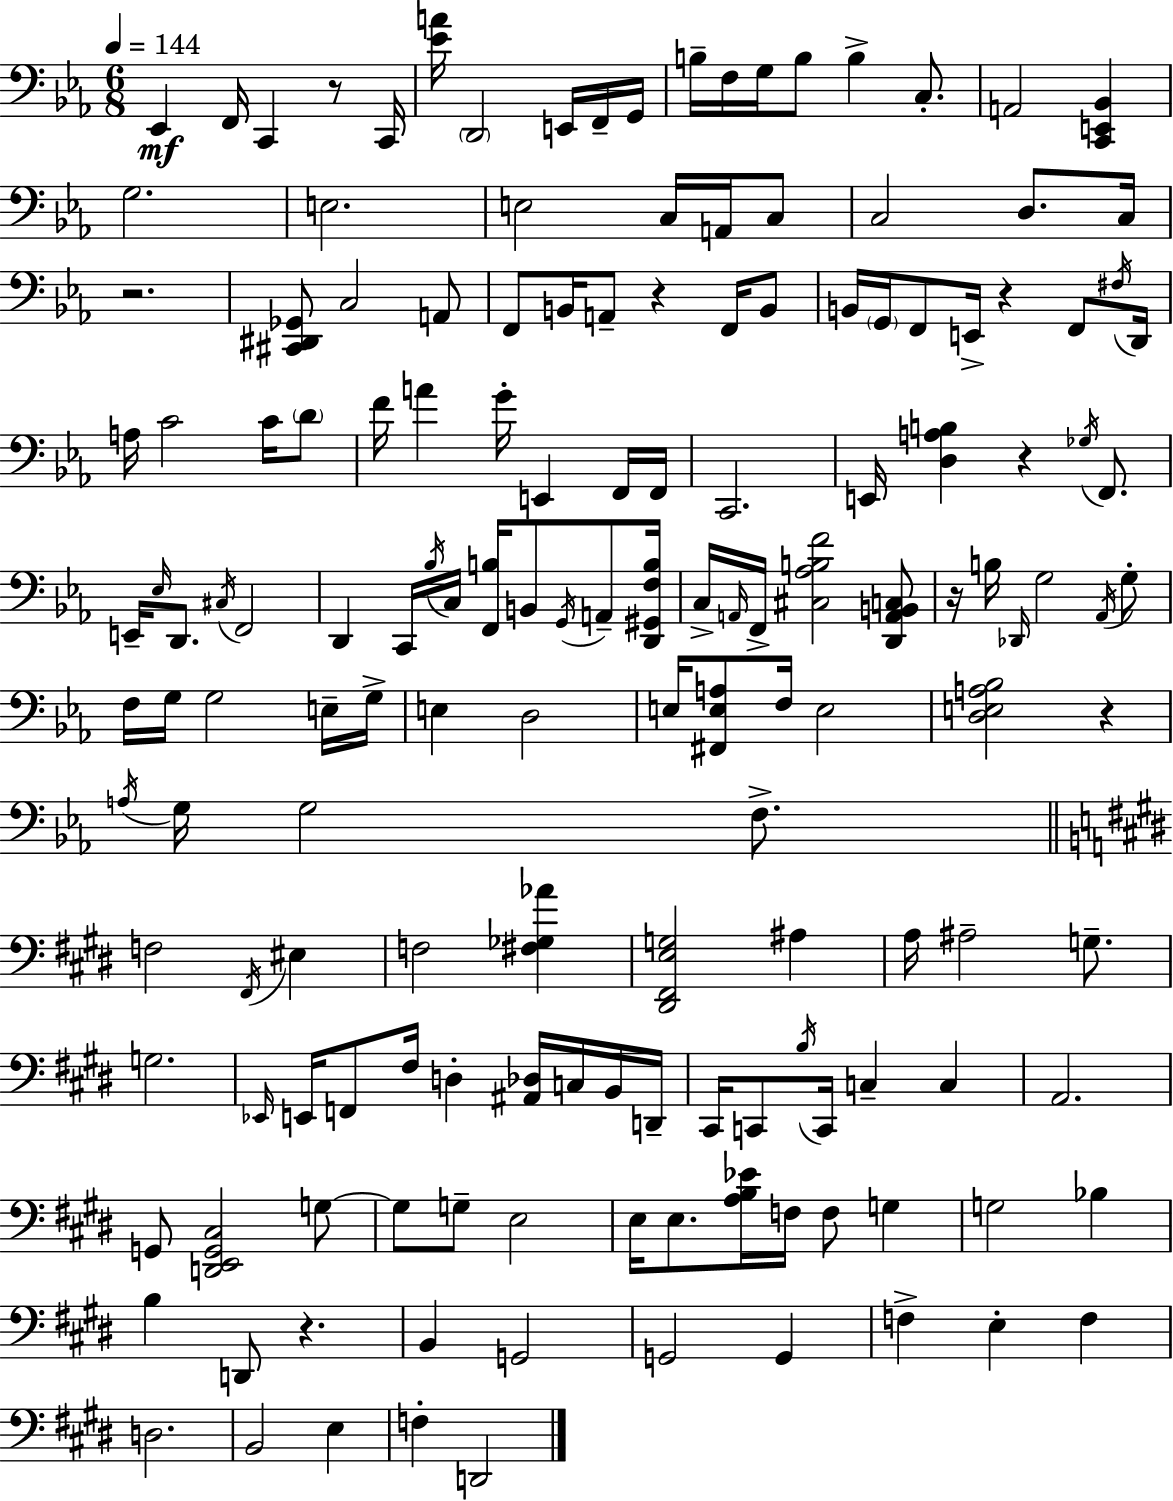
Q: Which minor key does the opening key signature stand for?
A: C minor